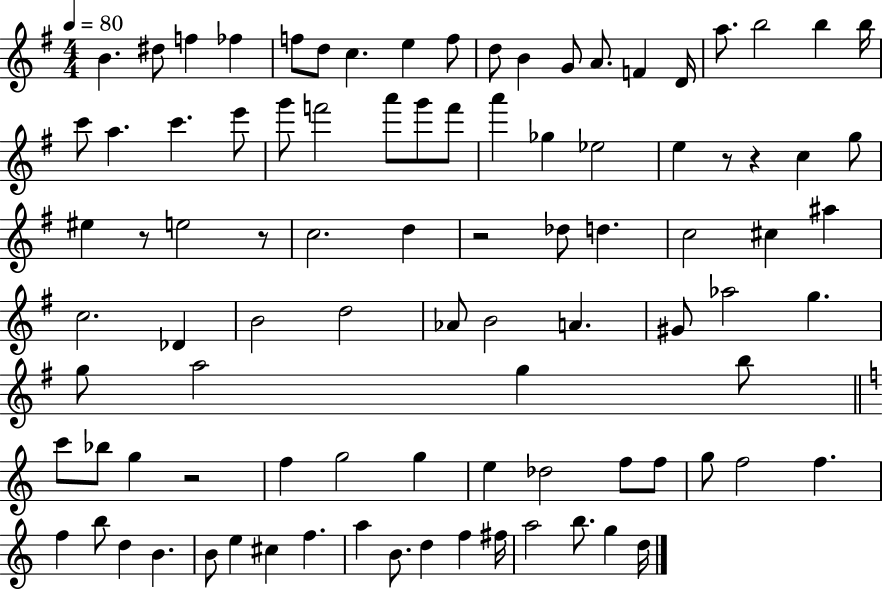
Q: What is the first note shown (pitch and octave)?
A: B4